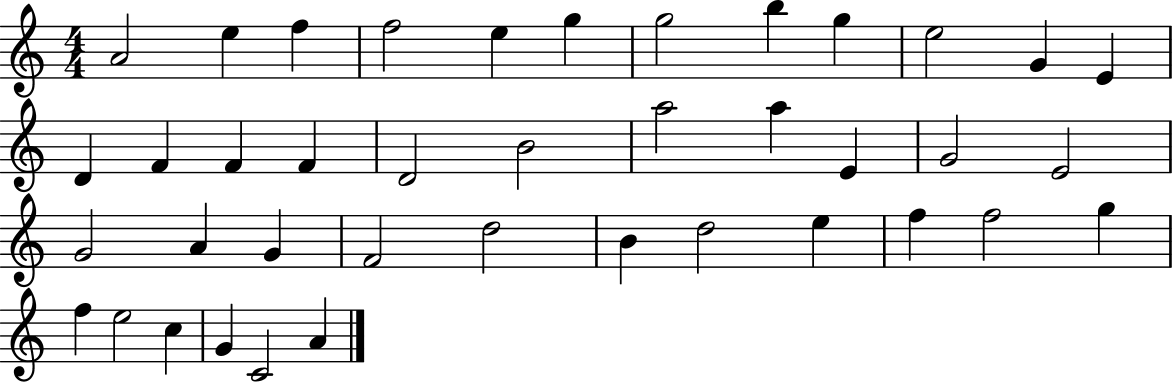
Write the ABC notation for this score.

X:1
T:
M:4/4
L:1/8
K:C
A4 e2 f2 | f4 e2 g2 | g4 b2 g2 | e4 G2 E2 |
D2 F2 F2 F2 | D4 B4 | a4 a2 E2 | G4 E4 |
G4 A2 G2 | F4 d4 | B2 d4 e2 | f2 f4 g2 |
f2 e4 c2 | G2 C4 A2 |]